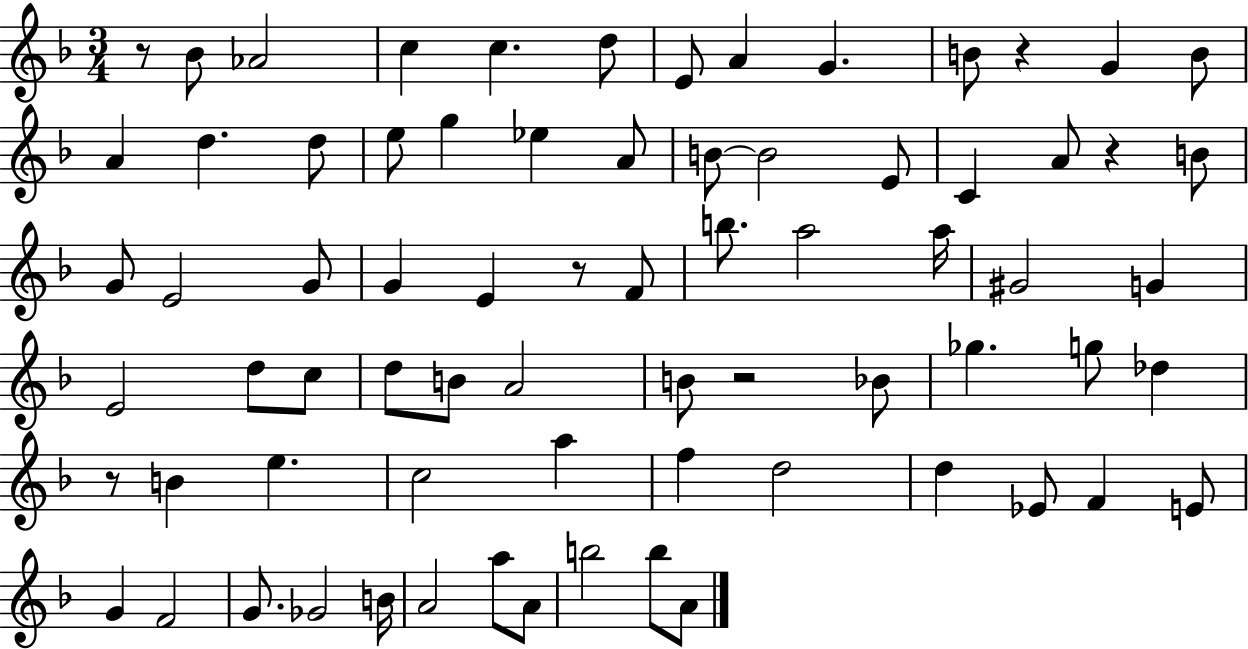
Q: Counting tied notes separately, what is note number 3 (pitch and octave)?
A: C5